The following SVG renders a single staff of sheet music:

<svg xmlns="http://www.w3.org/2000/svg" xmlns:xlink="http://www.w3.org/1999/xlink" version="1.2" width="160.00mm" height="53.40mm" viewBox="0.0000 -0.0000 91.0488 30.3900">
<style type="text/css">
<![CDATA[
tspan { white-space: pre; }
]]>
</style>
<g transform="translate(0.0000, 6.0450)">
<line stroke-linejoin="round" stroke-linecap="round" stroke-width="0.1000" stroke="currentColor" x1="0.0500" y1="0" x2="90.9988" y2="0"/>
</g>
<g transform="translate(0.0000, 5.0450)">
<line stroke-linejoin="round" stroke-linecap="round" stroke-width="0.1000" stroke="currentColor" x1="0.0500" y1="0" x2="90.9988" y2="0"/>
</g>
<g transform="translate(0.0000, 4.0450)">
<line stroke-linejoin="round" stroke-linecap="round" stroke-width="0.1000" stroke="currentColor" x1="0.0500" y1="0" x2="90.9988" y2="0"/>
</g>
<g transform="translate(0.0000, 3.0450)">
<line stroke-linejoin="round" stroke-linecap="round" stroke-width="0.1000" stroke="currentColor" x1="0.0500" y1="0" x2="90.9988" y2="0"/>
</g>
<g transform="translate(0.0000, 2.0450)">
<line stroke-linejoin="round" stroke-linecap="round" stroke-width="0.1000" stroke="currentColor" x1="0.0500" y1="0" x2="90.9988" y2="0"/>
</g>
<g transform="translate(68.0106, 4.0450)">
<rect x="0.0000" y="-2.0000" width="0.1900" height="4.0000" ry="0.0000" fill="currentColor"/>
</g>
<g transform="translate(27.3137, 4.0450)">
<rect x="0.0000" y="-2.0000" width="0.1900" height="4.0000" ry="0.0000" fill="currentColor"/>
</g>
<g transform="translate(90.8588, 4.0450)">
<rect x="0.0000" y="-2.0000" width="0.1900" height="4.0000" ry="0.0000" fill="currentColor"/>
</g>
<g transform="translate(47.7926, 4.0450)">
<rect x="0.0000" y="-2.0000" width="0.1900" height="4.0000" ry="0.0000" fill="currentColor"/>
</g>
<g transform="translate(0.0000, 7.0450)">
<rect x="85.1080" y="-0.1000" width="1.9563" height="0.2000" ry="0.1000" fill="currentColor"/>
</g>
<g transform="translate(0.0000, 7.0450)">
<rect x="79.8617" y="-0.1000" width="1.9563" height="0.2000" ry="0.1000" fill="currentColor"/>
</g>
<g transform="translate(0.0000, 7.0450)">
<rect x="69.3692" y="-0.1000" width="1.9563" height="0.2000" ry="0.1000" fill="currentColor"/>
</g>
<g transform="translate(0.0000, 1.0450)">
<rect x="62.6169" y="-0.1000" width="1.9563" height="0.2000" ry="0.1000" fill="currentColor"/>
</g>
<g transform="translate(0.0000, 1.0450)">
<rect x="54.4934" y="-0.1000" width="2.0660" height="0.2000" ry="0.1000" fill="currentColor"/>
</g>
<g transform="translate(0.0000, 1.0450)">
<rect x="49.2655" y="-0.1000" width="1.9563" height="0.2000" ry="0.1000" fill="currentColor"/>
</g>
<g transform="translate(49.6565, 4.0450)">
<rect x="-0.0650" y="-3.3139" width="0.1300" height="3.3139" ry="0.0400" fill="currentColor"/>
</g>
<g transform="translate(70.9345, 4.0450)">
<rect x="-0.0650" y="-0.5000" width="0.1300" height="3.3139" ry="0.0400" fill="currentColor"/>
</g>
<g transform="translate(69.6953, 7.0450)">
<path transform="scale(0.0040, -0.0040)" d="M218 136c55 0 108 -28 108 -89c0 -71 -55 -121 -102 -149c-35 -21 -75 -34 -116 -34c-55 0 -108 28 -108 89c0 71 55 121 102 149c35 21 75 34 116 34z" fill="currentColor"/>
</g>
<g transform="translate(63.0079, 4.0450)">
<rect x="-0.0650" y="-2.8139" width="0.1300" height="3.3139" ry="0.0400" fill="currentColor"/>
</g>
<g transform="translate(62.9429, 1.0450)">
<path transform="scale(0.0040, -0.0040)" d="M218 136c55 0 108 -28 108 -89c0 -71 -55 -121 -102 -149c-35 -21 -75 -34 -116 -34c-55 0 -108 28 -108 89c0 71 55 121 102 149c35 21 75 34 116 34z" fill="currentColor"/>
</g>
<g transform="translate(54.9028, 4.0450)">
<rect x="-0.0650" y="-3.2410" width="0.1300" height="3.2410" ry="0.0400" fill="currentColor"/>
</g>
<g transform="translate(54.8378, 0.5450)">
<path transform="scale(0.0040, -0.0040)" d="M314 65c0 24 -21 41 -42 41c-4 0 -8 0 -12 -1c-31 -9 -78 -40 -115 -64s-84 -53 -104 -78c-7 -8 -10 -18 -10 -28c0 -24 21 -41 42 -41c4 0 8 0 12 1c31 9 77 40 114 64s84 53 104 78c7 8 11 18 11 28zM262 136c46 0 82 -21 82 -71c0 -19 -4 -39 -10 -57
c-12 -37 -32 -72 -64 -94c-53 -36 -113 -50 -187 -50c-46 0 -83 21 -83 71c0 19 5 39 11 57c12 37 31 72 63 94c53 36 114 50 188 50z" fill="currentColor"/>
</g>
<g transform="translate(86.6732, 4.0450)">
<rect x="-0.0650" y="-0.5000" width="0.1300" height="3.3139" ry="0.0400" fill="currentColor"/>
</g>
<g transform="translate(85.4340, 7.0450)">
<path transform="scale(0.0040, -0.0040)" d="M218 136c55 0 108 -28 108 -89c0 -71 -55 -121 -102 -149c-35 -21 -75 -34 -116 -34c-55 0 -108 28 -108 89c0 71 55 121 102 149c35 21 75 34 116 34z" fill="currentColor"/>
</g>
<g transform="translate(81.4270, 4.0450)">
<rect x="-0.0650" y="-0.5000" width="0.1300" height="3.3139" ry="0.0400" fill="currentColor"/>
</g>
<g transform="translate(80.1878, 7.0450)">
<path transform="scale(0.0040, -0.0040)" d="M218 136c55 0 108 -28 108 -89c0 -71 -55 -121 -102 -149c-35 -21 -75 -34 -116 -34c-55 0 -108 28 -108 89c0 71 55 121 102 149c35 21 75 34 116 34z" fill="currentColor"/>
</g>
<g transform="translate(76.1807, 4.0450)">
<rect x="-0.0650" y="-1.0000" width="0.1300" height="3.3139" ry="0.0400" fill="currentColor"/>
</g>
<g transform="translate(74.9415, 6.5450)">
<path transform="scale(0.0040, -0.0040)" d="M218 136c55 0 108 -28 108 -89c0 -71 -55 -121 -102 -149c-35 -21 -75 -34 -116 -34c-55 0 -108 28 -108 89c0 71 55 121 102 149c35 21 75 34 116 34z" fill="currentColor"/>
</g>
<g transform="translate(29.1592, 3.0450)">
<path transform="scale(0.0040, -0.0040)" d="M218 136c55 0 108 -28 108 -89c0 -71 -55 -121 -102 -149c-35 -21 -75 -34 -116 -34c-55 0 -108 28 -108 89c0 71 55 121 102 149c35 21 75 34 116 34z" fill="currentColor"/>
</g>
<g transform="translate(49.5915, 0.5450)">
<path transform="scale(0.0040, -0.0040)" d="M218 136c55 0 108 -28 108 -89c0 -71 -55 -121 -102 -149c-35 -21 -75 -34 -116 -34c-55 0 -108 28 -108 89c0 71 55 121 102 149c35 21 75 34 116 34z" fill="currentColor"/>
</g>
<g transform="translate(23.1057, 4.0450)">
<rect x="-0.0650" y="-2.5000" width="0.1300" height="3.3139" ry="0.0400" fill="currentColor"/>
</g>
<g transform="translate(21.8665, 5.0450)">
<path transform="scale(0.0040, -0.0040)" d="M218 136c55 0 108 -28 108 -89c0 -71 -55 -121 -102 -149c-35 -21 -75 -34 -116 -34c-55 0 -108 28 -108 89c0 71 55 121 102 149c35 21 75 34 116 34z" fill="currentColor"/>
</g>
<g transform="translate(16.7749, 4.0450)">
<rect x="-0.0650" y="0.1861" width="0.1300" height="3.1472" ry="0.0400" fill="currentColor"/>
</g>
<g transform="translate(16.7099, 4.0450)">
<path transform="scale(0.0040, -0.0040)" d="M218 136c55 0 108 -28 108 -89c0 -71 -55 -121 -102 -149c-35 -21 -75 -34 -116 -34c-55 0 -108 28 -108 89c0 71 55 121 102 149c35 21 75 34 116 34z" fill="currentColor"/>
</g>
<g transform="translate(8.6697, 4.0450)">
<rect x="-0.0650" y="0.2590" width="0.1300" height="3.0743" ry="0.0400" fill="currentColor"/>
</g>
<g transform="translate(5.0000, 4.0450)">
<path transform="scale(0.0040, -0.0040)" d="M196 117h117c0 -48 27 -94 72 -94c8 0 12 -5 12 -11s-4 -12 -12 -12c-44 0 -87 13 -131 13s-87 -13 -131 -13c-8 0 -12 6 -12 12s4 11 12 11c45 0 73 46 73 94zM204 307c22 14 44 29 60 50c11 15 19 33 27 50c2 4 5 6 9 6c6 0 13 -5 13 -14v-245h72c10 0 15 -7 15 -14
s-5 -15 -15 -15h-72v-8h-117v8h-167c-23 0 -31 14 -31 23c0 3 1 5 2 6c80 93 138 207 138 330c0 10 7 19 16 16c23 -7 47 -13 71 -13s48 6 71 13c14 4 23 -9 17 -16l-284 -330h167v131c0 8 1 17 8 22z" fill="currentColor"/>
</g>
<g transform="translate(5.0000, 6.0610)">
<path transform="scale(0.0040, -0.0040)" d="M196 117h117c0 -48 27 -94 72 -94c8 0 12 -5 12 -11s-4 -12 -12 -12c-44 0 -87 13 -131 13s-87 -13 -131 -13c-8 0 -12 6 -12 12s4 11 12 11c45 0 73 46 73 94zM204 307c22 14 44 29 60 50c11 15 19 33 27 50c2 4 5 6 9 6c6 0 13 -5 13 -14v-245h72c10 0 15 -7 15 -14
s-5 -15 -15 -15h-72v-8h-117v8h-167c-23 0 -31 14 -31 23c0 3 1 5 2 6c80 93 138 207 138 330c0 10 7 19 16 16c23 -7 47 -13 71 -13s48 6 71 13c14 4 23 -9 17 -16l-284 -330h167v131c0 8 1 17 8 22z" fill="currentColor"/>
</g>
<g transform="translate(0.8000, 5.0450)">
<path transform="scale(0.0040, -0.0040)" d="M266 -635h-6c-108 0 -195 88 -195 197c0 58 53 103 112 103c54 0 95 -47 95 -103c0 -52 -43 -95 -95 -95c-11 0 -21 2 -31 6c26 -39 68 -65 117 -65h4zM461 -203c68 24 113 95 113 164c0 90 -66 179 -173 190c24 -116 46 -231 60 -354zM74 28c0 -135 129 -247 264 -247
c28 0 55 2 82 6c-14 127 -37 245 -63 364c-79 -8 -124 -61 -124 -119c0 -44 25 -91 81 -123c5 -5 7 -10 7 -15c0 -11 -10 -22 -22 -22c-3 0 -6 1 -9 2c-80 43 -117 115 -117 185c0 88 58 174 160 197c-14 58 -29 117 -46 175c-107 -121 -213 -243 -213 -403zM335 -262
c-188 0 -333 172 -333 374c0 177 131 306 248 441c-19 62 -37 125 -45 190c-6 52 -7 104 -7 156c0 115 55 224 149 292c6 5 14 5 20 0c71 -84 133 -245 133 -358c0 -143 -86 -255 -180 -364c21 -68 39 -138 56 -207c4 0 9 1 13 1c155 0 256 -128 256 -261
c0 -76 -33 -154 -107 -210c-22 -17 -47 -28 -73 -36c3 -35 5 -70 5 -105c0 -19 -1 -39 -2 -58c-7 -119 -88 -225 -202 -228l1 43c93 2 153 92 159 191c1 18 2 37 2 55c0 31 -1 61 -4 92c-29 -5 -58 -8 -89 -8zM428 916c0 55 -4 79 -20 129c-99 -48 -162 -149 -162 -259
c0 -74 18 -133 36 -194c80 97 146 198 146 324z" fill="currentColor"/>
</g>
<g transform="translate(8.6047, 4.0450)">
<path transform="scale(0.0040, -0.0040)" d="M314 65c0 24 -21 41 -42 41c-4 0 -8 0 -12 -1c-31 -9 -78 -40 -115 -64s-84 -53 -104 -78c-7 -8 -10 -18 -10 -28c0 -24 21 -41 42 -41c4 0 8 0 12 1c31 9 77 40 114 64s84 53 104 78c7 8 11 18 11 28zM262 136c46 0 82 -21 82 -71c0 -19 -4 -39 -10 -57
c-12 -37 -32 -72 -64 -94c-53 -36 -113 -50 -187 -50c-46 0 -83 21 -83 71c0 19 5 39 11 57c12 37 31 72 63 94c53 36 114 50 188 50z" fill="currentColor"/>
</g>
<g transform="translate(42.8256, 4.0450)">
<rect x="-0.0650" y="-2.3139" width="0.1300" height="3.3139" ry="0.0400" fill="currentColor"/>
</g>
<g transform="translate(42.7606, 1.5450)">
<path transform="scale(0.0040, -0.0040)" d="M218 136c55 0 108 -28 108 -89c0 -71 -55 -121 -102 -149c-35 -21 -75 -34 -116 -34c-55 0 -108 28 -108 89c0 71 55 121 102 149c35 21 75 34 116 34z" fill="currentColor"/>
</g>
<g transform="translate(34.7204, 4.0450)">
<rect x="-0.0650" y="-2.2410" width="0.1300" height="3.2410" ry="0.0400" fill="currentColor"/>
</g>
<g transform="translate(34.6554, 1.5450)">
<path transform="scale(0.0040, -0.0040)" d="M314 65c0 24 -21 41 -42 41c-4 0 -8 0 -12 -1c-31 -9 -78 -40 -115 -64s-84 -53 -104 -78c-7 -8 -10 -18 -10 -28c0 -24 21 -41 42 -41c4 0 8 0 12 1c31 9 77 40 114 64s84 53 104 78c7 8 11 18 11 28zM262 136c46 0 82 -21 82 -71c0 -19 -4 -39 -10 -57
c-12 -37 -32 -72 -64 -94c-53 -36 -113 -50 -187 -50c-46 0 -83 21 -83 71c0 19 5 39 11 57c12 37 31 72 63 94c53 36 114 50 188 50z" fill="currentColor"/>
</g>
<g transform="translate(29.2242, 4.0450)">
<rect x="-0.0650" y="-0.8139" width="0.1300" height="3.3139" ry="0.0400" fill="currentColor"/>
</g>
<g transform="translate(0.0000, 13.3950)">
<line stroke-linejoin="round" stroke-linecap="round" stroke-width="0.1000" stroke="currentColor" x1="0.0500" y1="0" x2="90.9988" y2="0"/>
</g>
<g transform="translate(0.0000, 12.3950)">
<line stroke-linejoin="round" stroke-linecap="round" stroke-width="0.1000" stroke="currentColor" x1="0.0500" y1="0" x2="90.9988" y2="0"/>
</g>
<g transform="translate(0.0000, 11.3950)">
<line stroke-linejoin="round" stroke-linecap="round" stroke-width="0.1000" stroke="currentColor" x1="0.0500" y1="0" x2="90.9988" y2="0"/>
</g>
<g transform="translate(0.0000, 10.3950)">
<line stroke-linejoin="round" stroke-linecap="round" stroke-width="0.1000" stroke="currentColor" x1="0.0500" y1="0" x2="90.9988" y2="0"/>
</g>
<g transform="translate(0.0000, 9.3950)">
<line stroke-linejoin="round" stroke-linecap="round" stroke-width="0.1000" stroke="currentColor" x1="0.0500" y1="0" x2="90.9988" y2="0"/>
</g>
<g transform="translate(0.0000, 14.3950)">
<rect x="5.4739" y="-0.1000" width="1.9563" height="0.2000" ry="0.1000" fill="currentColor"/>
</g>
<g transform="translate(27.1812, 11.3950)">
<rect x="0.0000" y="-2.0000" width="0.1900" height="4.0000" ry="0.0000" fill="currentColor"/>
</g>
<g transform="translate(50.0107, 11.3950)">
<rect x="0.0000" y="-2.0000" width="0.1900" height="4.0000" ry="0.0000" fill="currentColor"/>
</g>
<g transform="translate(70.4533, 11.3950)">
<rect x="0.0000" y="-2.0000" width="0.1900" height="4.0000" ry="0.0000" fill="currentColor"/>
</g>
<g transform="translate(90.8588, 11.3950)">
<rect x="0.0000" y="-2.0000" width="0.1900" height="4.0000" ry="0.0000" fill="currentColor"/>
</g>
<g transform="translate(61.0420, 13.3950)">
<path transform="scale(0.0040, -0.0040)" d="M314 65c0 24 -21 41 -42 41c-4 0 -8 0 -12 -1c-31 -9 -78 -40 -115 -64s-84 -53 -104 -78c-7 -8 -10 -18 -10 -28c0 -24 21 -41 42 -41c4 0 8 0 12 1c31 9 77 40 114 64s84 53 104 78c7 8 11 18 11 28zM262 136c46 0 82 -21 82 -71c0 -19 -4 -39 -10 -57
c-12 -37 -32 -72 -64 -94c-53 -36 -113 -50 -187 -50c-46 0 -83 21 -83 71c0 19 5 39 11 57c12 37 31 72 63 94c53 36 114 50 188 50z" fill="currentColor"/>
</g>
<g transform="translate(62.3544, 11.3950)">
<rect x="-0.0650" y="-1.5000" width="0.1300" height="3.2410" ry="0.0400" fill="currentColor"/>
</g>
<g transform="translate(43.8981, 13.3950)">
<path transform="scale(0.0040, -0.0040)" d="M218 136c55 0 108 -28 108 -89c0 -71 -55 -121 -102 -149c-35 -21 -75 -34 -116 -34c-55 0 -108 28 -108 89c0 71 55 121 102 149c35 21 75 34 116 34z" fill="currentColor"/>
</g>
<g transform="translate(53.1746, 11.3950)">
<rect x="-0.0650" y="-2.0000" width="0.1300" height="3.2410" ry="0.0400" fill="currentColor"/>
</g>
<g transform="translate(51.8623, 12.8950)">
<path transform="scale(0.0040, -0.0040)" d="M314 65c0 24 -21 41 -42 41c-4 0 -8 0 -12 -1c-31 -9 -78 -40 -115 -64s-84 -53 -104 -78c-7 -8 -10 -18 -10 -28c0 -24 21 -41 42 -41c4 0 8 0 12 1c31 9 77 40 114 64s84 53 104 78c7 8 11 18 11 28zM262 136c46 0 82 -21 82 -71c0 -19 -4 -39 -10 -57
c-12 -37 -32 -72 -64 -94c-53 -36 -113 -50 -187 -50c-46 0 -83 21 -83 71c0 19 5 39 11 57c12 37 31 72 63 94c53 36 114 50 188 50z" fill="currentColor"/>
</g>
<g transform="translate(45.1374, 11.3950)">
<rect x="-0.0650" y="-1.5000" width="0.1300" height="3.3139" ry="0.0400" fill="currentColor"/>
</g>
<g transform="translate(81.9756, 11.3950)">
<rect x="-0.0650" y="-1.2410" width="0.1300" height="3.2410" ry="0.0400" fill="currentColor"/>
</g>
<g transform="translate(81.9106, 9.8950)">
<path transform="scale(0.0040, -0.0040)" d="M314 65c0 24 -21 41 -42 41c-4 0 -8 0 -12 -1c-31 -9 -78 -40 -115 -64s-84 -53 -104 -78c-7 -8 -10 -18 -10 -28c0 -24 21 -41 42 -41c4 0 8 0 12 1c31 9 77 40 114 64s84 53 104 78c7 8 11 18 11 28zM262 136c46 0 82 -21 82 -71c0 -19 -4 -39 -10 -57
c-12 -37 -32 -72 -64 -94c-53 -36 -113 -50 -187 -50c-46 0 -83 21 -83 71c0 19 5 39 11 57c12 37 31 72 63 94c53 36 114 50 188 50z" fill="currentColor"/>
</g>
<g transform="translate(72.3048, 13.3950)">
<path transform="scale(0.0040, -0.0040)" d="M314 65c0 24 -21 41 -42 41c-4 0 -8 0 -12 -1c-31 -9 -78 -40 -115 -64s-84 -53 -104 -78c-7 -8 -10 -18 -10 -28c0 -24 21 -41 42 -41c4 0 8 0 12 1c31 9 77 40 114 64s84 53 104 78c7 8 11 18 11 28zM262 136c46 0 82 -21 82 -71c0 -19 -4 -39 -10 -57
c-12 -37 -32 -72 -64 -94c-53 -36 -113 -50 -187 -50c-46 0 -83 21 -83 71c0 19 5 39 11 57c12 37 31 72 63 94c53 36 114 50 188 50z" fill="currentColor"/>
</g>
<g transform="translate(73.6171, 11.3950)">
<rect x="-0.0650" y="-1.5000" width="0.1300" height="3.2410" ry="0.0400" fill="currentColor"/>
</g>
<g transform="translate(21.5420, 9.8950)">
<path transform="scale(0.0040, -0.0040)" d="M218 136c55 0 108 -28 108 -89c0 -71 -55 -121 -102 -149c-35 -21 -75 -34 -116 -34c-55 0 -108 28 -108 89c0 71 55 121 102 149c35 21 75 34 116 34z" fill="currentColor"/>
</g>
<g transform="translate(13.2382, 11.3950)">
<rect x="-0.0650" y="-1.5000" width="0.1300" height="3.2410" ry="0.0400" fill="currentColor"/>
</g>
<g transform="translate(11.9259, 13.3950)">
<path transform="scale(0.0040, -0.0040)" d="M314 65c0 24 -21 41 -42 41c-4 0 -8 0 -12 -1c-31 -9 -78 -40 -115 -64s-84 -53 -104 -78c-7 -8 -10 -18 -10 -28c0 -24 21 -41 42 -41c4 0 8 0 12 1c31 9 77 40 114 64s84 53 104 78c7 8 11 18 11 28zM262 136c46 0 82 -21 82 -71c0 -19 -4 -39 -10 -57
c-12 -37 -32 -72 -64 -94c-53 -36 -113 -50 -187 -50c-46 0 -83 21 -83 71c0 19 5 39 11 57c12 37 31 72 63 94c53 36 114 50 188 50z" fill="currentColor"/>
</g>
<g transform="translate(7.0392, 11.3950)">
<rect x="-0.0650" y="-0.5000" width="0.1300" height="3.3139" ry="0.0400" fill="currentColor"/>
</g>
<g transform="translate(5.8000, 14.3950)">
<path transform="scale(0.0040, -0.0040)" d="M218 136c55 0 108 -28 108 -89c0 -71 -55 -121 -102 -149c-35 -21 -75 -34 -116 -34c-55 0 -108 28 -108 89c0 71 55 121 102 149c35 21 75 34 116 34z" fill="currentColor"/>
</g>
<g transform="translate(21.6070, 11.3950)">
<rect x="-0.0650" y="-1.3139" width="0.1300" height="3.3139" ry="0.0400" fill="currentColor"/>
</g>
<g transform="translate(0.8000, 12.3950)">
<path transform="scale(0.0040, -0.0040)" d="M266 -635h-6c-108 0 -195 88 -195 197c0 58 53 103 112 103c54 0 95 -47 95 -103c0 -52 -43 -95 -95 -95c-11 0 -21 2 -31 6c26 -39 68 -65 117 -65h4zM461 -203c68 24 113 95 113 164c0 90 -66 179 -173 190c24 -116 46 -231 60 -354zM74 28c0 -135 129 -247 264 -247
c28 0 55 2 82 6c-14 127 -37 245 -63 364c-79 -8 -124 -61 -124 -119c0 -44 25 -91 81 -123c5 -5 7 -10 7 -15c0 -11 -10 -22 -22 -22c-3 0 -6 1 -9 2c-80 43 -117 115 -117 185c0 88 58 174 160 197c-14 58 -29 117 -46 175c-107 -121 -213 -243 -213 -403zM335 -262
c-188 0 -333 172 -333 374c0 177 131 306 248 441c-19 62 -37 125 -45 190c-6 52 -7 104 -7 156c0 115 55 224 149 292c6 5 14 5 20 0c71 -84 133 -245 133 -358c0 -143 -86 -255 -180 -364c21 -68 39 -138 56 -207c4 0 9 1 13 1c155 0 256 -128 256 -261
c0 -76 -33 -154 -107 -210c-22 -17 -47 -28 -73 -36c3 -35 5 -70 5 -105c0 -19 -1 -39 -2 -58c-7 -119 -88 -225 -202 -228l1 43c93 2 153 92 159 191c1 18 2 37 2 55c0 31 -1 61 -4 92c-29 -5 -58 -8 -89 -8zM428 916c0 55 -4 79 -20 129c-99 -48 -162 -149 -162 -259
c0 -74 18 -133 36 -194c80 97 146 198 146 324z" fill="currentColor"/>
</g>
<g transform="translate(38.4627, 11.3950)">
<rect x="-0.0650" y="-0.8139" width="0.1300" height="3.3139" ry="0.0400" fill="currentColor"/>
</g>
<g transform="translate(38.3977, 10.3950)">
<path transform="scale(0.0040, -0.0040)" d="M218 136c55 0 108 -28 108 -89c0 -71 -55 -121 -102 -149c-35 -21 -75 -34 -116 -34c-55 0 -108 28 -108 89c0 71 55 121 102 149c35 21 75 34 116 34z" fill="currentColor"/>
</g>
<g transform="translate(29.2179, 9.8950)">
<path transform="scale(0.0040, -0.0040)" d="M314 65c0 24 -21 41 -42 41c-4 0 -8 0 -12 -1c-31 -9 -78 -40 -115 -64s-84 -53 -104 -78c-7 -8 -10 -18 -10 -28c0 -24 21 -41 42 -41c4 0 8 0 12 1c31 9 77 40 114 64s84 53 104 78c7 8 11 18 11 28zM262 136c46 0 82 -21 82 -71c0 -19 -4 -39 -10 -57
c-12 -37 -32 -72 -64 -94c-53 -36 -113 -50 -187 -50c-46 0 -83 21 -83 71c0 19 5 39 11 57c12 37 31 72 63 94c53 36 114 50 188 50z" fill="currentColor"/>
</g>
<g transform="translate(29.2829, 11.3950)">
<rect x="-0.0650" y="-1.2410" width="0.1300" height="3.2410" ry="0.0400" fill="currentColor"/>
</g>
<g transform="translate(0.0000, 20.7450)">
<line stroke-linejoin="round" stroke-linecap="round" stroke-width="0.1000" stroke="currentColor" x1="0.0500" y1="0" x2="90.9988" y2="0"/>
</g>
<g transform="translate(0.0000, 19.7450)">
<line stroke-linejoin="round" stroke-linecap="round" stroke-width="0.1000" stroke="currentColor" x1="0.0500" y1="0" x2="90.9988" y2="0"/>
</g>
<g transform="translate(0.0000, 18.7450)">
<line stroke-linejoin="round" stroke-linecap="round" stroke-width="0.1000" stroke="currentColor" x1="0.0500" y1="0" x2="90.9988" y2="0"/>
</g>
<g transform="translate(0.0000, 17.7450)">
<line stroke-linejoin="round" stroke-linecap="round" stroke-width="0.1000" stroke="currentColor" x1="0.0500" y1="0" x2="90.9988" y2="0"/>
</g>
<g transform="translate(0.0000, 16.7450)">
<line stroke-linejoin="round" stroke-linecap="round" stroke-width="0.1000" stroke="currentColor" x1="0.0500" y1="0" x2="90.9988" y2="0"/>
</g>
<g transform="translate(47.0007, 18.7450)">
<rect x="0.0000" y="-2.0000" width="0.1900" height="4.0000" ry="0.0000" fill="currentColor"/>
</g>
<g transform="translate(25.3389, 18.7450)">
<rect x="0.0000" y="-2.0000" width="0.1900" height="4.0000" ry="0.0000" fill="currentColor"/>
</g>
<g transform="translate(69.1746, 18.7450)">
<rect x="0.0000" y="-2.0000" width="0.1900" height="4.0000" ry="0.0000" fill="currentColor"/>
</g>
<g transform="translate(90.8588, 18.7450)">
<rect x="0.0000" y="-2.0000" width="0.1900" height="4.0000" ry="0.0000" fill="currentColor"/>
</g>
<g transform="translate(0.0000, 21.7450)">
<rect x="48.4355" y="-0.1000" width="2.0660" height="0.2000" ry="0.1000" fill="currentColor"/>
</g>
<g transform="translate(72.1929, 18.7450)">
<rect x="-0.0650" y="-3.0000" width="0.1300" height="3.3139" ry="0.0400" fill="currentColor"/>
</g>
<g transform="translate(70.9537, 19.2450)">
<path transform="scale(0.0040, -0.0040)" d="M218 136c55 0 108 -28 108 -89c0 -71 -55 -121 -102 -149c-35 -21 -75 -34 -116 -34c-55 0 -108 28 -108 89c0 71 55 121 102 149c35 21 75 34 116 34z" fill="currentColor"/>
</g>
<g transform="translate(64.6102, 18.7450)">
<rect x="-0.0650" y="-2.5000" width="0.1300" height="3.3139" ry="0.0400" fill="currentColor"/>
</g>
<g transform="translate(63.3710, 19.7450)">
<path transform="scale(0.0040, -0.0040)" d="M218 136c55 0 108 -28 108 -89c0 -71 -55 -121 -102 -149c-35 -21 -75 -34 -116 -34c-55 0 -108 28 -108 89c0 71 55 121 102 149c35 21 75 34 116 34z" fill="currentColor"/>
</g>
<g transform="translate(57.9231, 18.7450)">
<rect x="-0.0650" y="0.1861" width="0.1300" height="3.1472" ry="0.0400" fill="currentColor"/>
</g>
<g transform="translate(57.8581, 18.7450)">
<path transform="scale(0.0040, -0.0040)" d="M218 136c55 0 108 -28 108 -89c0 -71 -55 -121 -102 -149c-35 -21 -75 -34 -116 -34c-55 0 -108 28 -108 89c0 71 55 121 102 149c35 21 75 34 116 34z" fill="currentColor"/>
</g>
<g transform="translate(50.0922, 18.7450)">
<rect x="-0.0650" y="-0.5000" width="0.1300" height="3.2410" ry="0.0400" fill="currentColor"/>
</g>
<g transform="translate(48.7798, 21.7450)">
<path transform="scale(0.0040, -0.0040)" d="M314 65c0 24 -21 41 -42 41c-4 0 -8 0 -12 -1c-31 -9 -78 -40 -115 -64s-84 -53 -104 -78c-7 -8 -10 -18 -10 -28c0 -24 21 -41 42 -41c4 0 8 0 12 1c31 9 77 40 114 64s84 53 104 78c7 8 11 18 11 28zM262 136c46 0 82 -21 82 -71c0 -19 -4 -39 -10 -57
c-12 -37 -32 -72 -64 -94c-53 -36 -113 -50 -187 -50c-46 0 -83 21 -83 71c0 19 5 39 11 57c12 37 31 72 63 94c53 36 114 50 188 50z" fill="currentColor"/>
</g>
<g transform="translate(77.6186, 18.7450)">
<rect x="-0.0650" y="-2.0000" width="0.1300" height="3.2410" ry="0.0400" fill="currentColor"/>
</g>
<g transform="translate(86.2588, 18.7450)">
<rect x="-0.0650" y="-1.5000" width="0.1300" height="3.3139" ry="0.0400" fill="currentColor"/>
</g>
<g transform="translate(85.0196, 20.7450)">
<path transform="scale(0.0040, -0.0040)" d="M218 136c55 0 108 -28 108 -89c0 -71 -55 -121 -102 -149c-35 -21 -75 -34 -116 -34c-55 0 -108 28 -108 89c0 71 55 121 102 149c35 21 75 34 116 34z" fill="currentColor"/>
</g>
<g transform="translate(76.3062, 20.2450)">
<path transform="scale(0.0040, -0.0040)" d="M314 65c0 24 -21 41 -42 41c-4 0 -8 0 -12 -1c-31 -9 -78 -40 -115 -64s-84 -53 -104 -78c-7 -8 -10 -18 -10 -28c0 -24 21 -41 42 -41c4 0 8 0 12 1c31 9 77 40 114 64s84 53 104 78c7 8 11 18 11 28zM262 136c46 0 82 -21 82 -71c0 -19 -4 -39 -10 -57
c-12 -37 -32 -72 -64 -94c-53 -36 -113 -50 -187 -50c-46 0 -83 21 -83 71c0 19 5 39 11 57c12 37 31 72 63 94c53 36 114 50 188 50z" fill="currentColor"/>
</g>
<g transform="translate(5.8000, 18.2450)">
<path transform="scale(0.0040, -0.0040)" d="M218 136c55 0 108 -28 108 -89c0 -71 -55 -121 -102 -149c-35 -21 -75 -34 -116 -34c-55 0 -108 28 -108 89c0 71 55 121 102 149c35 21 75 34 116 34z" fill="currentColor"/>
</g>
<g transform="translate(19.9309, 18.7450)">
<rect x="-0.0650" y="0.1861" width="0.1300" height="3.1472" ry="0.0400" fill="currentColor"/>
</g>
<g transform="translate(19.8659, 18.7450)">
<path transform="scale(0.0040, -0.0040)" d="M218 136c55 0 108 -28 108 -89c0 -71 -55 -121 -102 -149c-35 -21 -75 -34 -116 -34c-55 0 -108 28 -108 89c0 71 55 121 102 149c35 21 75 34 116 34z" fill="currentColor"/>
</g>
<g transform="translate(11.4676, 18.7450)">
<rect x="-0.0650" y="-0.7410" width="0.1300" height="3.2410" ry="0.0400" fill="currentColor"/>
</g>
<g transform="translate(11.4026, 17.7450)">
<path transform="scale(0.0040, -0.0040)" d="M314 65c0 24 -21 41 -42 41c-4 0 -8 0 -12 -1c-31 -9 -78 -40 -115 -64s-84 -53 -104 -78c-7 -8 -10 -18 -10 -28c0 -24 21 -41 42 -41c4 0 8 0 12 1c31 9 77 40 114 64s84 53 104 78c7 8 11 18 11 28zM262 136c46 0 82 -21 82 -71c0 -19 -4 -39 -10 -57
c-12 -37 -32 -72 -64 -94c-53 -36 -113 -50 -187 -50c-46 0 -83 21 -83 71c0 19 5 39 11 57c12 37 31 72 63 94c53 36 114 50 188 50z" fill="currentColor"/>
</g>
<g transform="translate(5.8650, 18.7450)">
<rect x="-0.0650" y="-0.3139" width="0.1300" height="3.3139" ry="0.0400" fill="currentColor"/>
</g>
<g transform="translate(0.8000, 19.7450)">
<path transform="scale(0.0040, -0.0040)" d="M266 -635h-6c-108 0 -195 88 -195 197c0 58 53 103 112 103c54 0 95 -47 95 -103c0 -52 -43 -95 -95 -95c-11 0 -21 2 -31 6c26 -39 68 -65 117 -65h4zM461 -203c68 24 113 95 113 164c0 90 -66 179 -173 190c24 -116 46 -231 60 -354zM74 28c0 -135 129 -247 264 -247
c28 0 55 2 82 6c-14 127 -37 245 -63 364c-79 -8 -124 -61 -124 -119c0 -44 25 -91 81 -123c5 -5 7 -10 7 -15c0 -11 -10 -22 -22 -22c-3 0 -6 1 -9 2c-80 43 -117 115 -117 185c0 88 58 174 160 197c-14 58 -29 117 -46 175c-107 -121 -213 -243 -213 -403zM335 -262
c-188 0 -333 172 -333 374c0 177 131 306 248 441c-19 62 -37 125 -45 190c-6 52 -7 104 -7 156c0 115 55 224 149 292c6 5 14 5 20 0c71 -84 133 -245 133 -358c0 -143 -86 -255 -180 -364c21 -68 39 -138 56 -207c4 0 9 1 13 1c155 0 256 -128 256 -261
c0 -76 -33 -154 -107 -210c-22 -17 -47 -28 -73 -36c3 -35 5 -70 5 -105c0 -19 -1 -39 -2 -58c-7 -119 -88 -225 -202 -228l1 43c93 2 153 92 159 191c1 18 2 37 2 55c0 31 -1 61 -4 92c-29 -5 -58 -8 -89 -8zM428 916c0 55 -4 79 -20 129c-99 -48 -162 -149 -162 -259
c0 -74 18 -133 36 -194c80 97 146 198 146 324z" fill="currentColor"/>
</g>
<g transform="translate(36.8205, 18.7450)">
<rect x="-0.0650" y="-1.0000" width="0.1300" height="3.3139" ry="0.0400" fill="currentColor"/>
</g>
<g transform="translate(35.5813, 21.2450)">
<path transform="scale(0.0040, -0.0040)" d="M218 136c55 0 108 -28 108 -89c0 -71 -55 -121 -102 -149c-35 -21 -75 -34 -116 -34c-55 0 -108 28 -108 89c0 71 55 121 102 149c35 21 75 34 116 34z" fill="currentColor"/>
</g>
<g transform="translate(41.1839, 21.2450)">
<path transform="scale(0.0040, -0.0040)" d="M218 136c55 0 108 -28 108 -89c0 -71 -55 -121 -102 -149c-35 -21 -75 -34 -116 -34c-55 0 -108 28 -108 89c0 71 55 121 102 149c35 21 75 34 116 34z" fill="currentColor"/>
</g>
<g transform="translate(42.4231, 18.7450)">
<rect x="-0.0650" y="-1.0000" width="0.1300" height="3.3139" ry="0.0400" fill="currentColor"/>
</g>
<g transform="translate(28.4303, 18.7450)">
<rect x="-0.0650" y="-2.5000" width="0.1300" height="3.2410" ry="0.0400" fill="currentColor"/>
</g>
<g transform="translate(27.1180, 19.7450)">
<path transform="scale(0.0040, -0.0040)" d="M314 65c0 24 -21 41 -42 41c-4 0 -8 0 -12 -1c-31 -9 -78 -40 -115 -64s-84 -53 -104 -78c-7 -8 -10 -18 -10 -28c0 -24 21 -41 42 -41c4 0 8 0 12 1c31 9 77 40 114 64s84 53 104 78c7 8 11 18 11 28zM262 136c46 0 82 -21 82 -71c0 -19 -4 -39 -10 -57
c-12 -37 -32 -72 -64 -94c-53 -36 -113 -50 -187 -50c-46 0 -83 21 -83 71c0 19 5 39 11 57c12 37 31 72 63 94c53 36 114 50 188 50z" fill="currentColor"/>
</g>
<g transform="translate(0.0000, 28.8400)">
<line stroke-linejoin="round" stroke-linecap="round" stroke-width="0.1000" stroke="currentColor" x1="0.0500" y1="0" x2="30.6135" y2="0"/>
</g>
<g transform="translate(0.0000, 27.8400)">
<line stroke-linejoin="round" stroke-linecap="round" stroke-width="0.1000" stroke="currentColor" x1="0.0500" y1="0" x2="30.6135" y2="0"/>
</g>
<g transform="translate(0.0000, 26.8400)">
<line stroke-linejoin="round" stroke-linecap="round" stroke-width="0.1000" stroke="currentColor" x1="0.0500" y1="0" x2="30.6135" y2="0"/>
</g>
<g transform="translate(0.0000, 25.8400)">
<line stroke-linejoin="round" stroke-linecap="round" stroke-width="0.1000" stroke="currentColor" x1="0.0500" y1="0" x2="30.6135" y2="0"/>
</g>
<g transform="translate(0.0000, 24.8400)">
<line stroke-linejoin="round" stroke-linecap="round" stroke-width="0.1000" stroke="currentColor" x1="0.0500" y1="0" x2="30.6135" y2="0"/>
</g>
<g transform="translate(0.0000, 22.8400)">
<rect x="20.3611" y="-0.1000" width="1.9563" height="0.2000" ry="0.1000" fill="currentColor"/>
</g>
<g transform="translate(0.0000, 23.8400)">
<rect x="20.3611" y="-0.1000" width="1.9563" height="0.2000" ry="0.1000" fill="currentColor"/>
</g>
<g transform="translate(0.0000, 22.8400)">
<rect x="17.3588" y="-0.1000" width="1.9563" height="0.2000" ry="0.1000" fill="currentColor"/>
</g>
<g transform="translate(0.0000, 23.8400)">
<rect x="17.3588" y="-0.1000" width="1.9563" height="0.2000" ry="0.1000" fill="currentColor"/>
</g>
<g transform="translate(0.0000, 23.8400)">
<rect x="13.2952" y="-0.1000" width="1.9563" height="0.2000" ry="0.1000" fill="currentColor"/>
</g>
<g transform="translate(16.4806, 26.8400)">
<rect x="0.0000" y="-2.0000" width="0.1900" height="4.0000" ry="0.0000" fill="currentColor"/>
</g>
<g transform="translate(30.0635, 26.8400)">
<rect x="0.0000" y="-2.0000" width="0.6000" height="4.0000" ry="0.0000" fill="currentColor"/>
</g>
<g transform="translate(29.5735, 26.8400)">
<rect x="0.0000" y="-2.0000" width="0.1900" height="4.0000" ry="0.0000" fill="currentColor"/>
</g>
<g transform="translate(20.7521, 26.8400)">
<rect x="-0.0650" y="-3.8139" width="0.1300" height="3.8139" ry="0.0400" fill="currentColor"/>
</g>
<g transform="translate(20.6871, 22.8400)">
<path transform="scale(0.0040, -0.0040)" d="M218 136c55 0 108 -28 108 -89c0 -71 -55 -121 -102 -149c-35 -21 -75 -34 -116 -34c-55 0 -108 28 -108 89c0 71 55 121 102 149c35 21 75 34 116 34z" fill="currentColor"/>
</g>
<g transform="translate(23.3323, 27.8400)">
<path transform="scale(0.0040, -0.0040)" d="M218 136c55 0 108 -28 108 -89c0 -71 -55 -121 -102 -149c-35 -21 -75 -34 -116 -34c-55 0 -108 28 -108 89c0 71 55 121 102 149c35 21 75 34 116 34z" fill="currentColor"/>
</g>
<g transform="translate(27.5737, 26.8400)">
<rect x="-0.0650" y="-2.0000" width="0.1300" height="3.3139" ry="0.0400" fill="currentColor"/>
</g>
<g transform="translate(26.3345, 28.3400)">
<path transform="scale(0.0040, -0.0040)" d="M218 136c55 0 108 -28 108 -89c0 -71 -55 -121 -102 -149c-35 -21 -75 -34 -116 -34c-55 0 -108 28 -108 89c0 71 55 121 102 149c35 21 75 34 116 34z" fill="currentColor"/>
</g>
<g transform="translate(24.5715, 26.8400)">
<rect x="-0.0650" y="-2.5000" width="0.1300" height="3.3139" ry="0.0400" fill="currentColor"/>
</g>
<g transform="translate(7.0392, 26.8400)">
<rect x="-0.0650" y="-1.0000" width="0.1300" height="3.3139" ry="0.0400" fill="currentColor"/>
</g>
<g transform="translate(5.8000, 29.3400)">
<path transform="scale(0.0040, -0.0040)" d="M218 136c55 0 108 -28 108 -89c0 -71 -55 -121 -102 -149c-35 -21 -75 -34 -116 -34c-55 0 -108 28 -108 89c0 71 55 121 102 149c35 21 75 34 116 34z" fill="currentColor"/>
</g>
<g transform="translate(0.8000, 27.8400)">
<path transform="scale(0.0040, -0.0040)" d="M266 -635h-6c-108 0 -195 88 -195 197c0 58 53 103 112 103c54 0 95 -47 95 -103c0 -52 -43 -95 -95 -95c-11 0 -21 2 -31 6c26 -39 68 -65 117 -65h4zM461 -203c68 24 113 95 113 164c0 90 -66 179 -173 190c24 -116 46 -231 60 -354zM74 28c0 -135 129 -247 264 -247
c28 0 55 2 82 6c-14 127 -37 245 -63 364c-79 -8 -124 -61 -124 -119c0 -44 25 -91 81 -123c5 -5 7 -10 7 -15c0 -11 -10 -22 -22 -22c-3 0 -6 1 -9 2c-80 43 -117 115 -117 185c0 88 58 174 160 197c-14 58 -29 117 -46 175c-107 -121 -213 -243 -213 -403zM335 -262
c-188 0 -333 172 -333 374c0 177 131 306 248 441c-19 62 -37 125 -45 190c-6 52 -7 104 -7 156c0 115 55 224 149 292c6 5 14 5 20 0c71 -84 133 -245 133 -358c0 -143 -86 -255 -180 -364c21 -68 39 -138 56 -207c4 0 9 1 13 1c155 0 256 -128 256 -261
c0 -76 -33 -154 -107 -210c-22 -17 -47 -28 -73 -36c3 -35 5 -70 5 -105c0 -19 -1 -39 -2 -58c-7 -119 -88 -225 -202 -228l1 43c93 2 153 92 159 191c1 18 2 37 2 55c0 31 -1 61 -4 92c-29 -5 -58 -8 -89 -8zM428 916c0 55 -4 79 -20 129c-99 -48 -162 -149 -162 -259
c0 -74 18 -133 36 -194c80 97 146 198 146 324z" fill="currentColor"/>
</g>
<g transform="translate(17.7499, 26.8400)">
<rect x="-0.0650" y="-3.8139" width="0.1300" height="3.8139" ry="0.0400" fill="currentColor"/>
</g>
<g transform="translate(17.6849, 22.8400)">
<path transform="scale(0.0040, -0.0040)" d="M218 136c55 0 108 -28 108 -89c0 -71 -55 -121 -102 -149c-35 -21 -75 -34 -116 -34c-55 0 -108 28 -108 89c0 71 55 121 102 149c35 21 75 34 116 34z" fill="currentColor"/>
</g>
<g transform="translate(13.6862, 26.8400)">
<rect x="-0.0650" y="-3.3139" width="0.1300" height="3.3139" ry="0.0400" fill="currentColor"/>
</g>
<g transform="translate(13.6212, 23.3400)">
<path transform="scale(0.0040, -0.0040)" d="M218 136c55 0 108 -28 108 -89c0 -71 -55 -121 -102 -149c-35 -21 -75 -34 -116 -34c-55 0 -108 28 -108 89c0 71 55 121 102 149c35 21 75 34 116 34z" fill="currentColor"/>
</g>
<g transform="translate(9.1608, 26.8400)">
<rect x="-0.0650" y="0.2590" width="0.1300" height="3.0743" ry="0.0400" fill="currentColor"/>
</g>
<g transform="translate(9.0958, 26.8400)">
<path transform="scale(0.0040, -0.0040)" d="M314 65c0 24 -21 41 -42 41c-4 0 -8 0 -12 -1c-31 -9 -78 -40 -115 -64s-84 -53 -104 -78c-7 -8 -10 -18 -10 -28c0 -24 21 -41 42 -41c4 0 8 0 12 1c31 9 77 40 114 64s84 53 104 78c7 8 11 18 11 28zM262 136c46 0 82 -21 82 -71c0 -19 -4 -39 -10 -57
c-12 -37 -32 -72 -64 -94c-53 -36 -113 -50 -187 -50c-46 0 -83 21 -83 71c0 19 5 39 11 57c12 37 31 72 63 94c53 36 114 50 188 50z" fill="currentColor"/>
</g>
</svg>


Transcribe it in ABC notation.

X:1
T:
M:4/4
L:1/8
K:C
B4 B2 G2 | d2 g4 g2 | b2 b4 a2 | C2 D2 C2 C2 |
C2 E4 e2 | e4 d2 E2 | F4 E4 | E4 e4 |
c2 d4 B2 | G4 D2 D2 | C4 B2 G2 | A2 F4 E2 |
D2 B4 b2 | c'2 c'2 G2 F2 |]